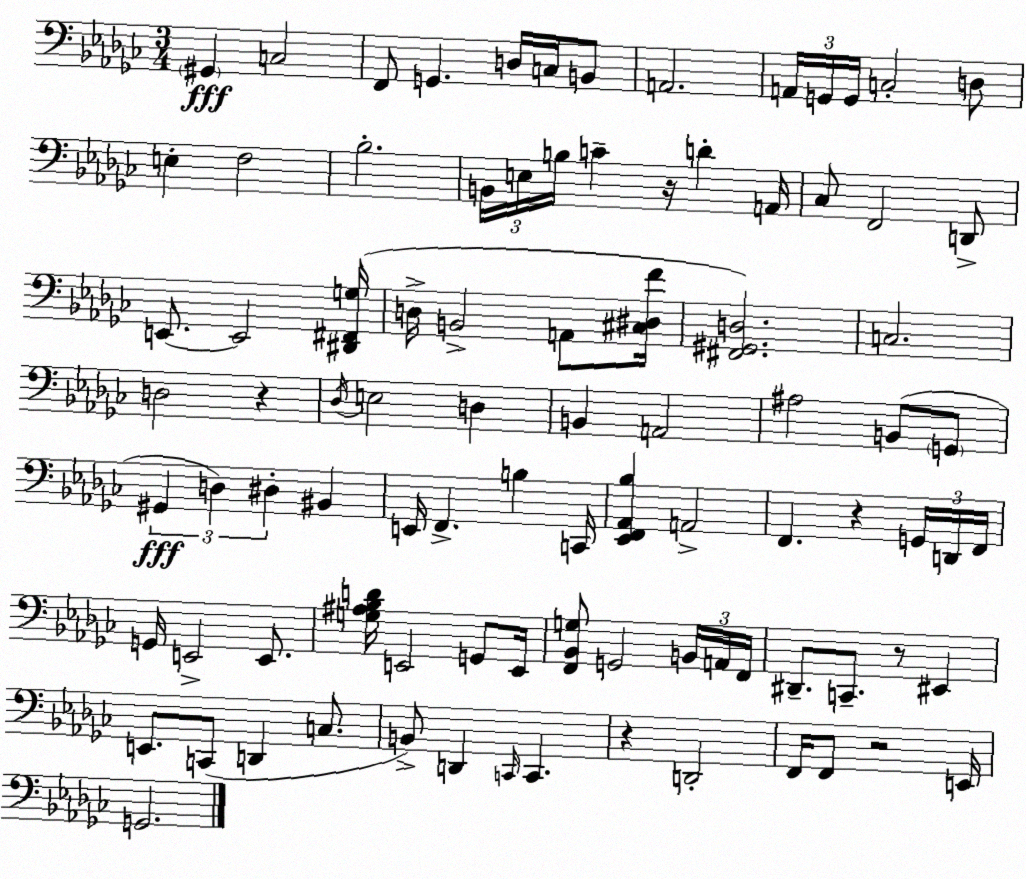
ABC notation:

X:1
T:
M:3/4
L:1/8
K:Ebm clef=bass
!fff!^G,,2 =C,4 | F,, =G,,3 =D,/2 =C,/2 =B,, | =A,,6 | (3=A,,/2 =G,,/2 =G,,/2 .=C,4 =D, |
.=E,2 F,4 | .B,6 | (3=B,,/2 =E,/2 =B,/2 !tenuto!=C2 z/2 .=D2 =A,,/2 | C, F,,4 !accent!=D,, |
=E,,3/2- =E,,4 ([^D,,^F,,=G,]/2 | !accent!=D,/2 !accent!=B,,4 =A,, [^C,^D,F]/2 | [^F,,^G,,=D,]6) | =C,6 |
=D,4 z2 | {/D,/2} =E,4 =D,2 | =B,,2 =A,,4 | ^A,4 (=B,, =G,, |
(3!fff!^G,,2 =D,2) .^D,2 ^B,,2 | =E,,/2 !accent!F,,3 =B,2 =C,,/2 | [E,,F,,A,,B,]2 !accent!=A,,4 | F,,3 z2 (3=G,,/2 =D,,/2 F,,/2 |
=G,,/2 !accent!=E,,4 =E,,3/2 | [=G,^A,B,=D]/2 =E,,4 =G,, =E,,/2 | [F,,B,,=G,] =G,,4 (3=B,,/2 =A,,/2 F,,/2 | !tenuto!^D,,3/2 !tenuto!=C,,3/2 z ^E,,2 |
=E,,3/2 (=C,, =D,,2 =C,3/2 | !accent!=B,,) =D,,2 {=C,,/2} =C,,3 | z2 .=D,,4 | F,,/2 F,, z4 =E,,/2 |
=G,,6 |]